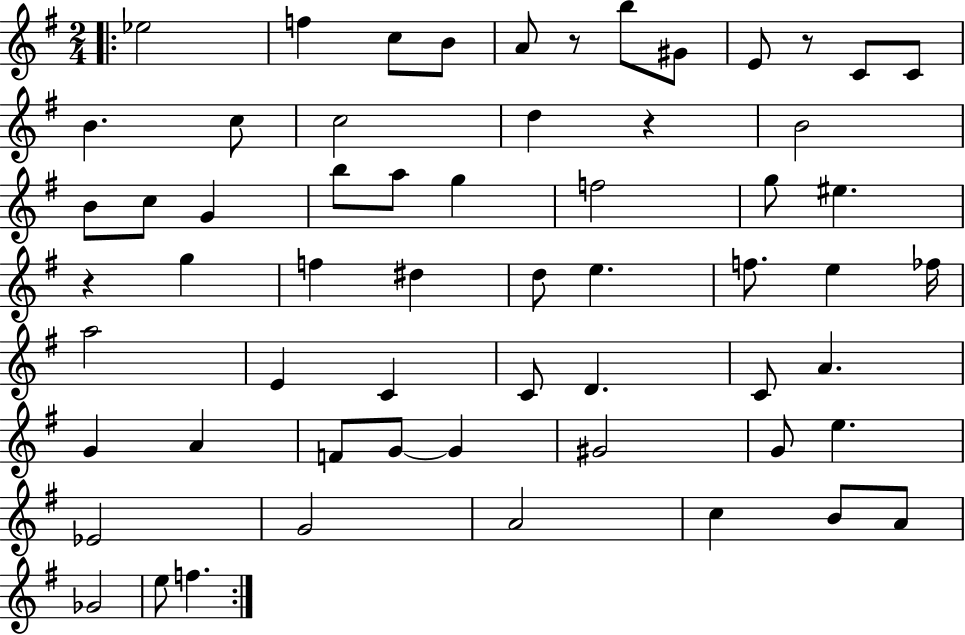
X:1
T:
M:2/4
L:1/8
K:G
|: _e4 | =f2 c B | A z b ^G | E z C C |
B3 c | c4 | d2 z2 | B4 |
B c G2 | b a g2 | =f4 | g ^e3 |
z2 g2 | =f2 ^d2 | d e3 | =f3/2 e2 _f/2 |
a4 | E2 C2 | C D3 | C A3 |
G2 A2 | =F G- G2 | ^G4 | G e3 |
_E4 | G4 | A4 | c2 B A |
_G4 | e =f3 :|